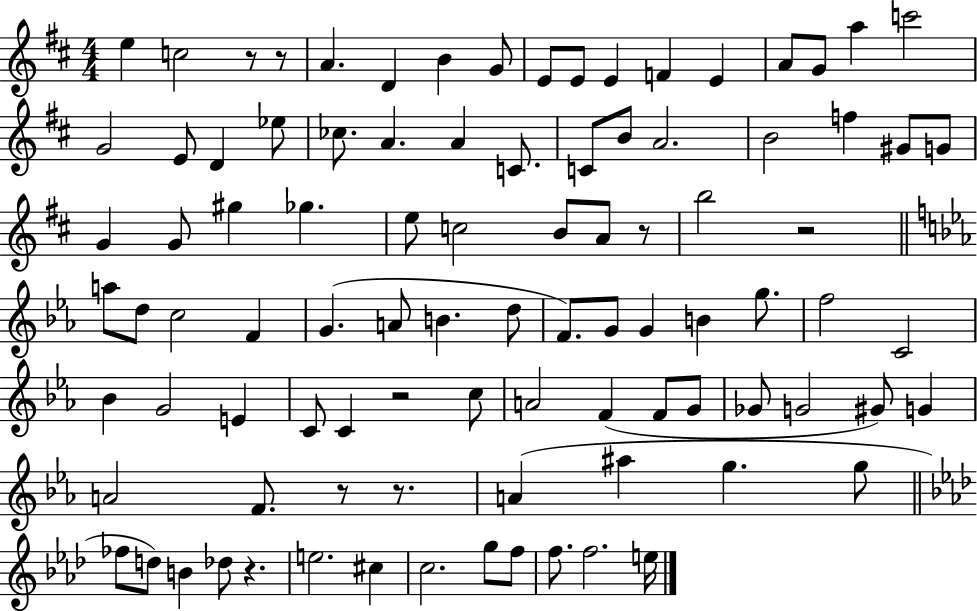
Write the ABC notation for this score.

X:1
T:
M:4/4
L:1/8
K:D
e2 =c4 z z | A3 D2 B2 G | E E E2 =F2 E2 | A G a2 =c'4 |
G4 E D2 _e | _c3/2 A3 A2 =C3/2 | =C B A6 | B4 =f2 ^G =G |
G2 G ^g2 _g3 | e =c4 B A z | b4 z4 ||
K:Eb
=a d c4 F2 | (G3 =A =B3 d | F3/2) G G2 =B2 g3/2 | f4 C4 |
B2 G4 =E2 | C C2 z4 c | =A4 (F2 F G | _G =G4 ^G) =G2 |
=A4 F3/2 z z3/2 | (=A2 ^a2 g3 g ||
K:Fm
_f =d) =B2 _d z3 | =e6 ^c2 | c6 g f | f3/2 f6 =e/2 |]